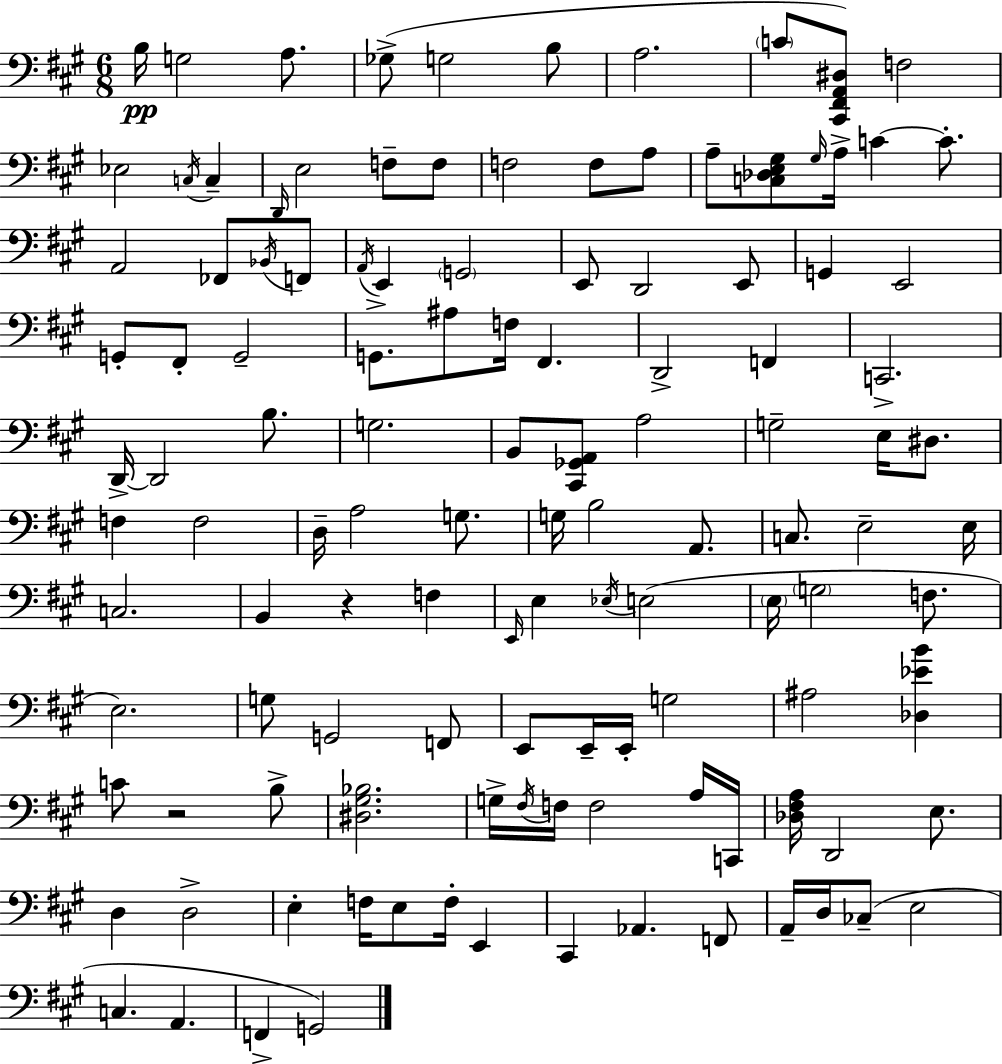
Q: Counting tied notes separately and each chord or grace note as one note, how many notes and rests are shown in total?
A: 121